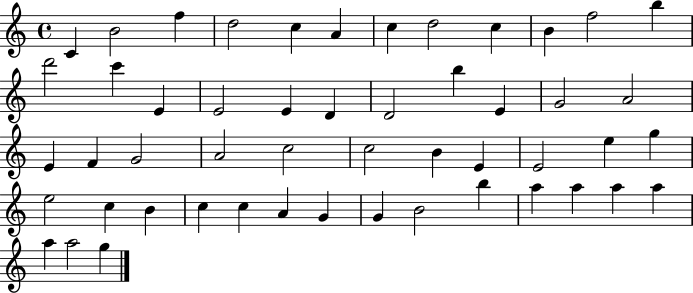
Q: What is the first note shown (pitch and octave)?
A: C4